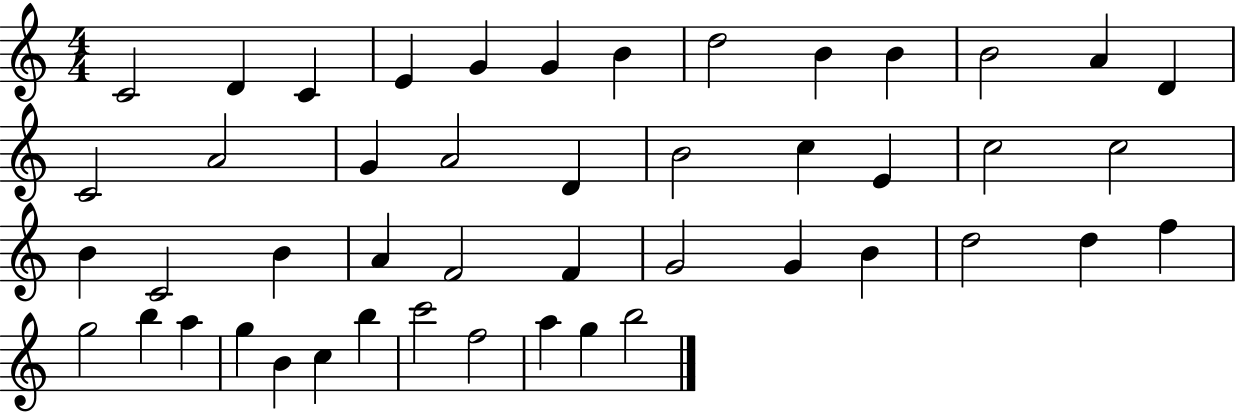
X:1
T:
M:4/4
L:1/8
K:C
C4 D2 C2 | E2 G2 G2 B2 | d4 B2 B2 | B4 A2 D2 |
C4 A4 | G2 A4 D2 | B4 c2 E2 | c4 c4 |
B2 C4 B2 | A2 F4 F2 | G4 G2 B2 | d4 d2 f2 |
g4 b2 a2 | g2 B2 c2 b2 | c'4 f4 | a2 g2 b4 |]